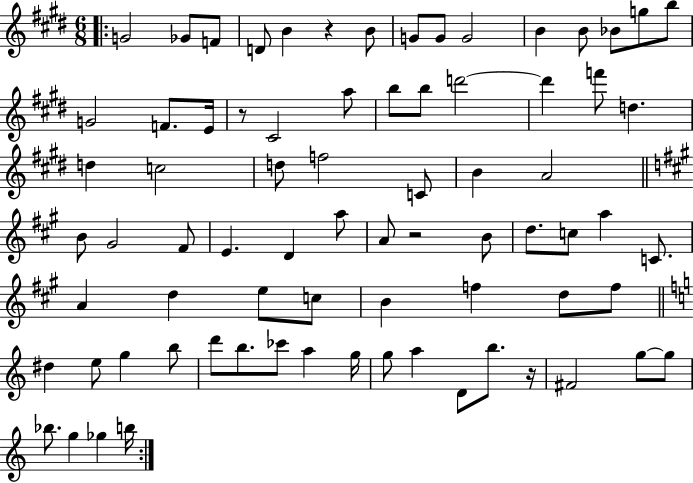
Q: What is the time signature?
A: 6/8